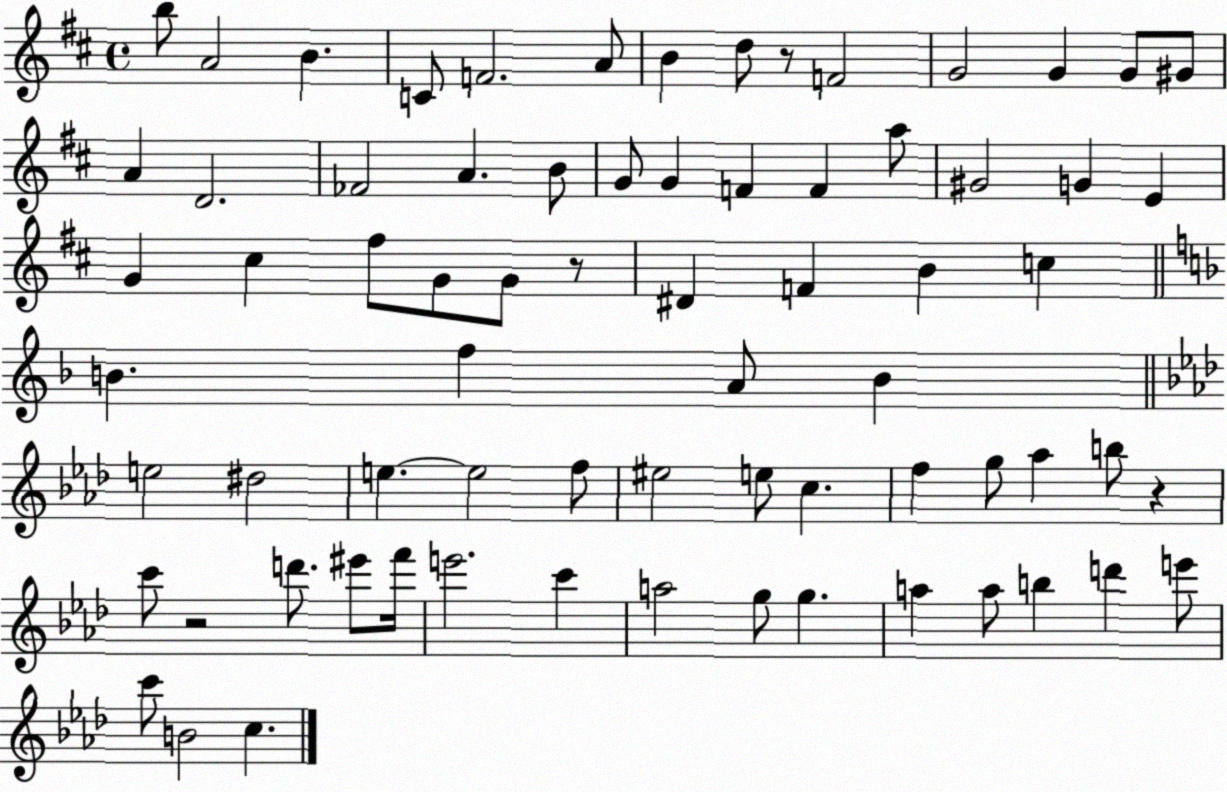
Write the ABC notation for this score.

X:1
T:
M:C
L:1/8
K:D
b A4 B3 | =C =F6 A | B2 d z =F4 | G4 G2 G ^G |
A2 D6 | _F4 A3 B | G G2 =F2 =F2 a | ^G4 =G2 E2 |
G2 c2 f G G z | ^D2 =F2 B2 =c2 ||
K:F
=B3 f2 A =B2 ||
K:Fm
=e4 ^d4 | =e3- =e4 f | ^e4 =e c3 | f2 g a2 =b z2 |
c' z4 =d'3/2 ^e' f'/2 | =e'6 c'2 | =a4 g g3 | =a2 =a =b2 =d'2 =e' |
c' =B4 c3 |]